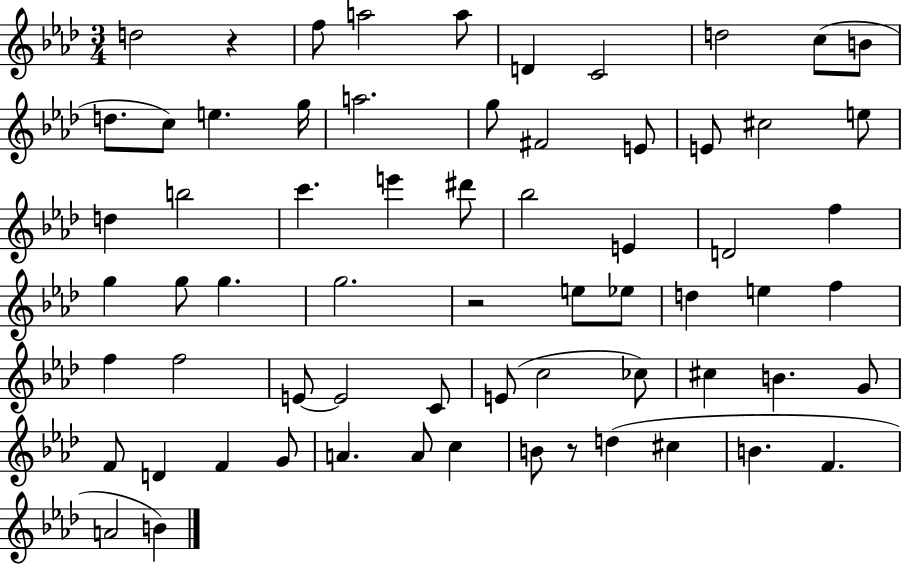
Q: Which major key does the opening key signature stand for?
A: Ab major